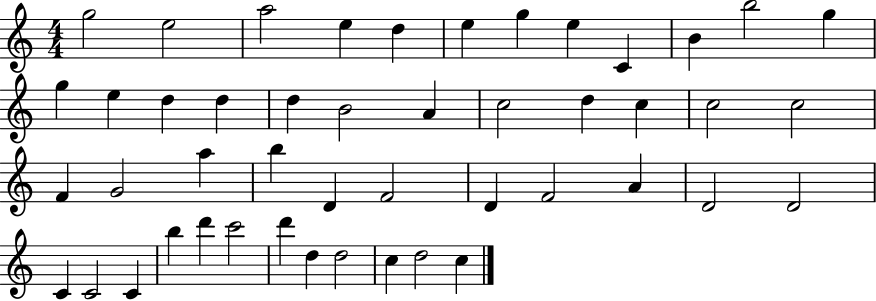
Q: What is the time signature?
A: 4/4